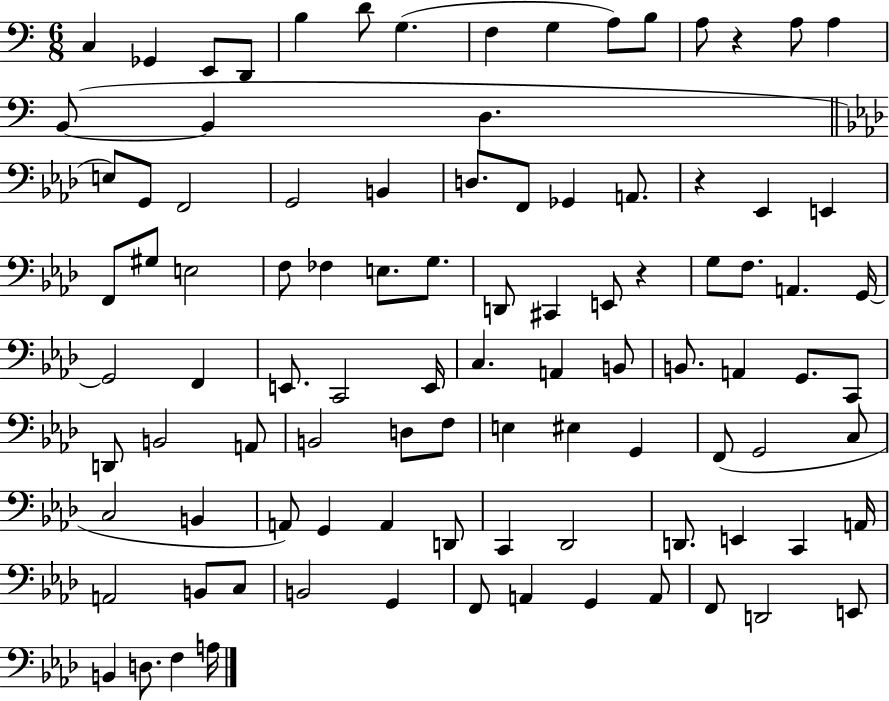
X:1
T:
M:6/8
L:1/8
K:C clef=bass
C,2 _G,,2 E,, D,, | B,2 D (G,3 | F,2 G,2 A,) B, | A, z2 A, A,2 |
(B,,- B,,2 D,3 ||
K:Fm clef=bass
=E,) G,, F,,4 | G,,4 =B,,2 | =D,3/2 F,, _G,,2 =A,,3/2 | z2 E,,2 =E,,2 |
F,, ^G, =E,4 | F, _F,2 =E,3/2 G,3/2 | =D,, ^C,,2 =E,, z2 | G, F,3/2 =A,,3 G,,/2- |
G,,4 F,,2 | =E,,3/2 C,,4 =E,,/2 | C,3 =A,,2 =B,, | =B,,3/2 =A,,2 G,,3/2 C,, |
=D,, =B,,4 =A,, | =B,,4 =D, F, | =E,2 ^E,2 G,,2 | (F,, G,,4 C, |
C,4 =B,,2 | =A,,) G,,2 =A,,2 =D,, | C,,2 D,,4 | =D,,3/2 =E,,2 C,,2 =A,,/2 |
=A,,4 =B,, C, | =B,,4 G,,2 | F,, =A,,2 G,,2 =A,, | F,, =D,,4 =E,, |
=B,,2 =D,3/2 F,2 =A,/2 |]